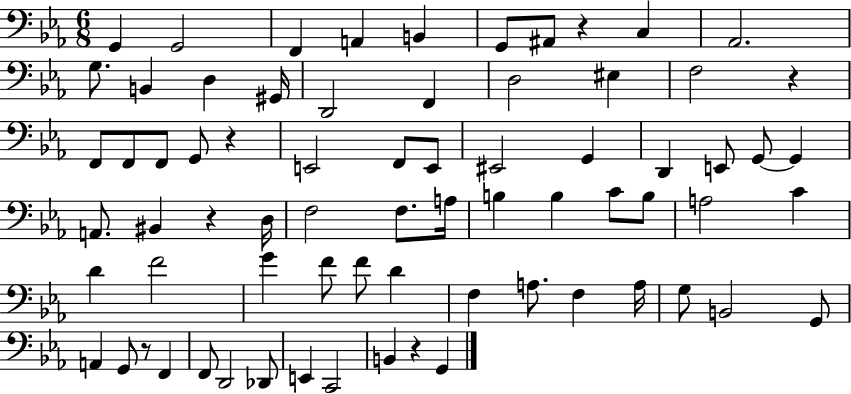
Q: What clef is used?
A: bass